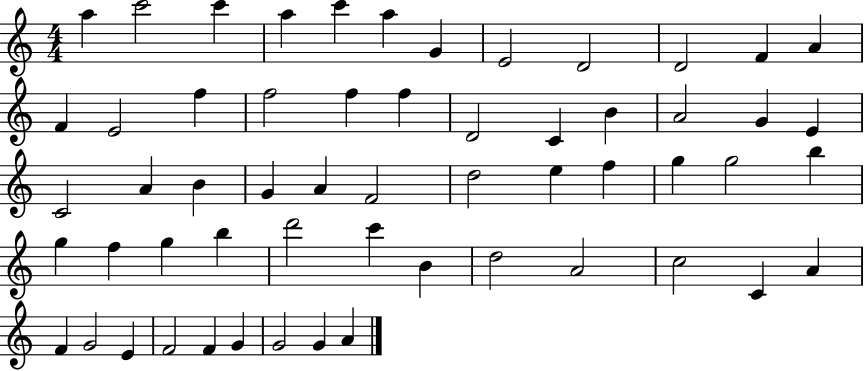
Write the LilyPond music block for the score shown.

{
  \clef treble
  \numericTimeSignature
  \time 4/4
  \key c \major
  a''4 c'''2 c'''4 | a''4 c'''4 a''4 g'4 | e'2 d'2 | d'2 f'4 a'4 | \break f'4 e'2 f''4 | f''2 f''4 f''4 | d'2 c'4 b'4 | a'2 g'4 e'4 | \break c'2 a'4 b'4 | g'4 a'4 f'2 | d''2 e''4 f''4 | g''4 g''2 b''4 | \break g''4 f''4 g''4 b''4 | d'''2 c'''4 b'4 | d''2 a'2 | c''2 c'4 a'4 | \break f'4 g'2 e'4 | f'2 f'4 g'4 | g'2 g'4 a'4 | \bar "|."
}